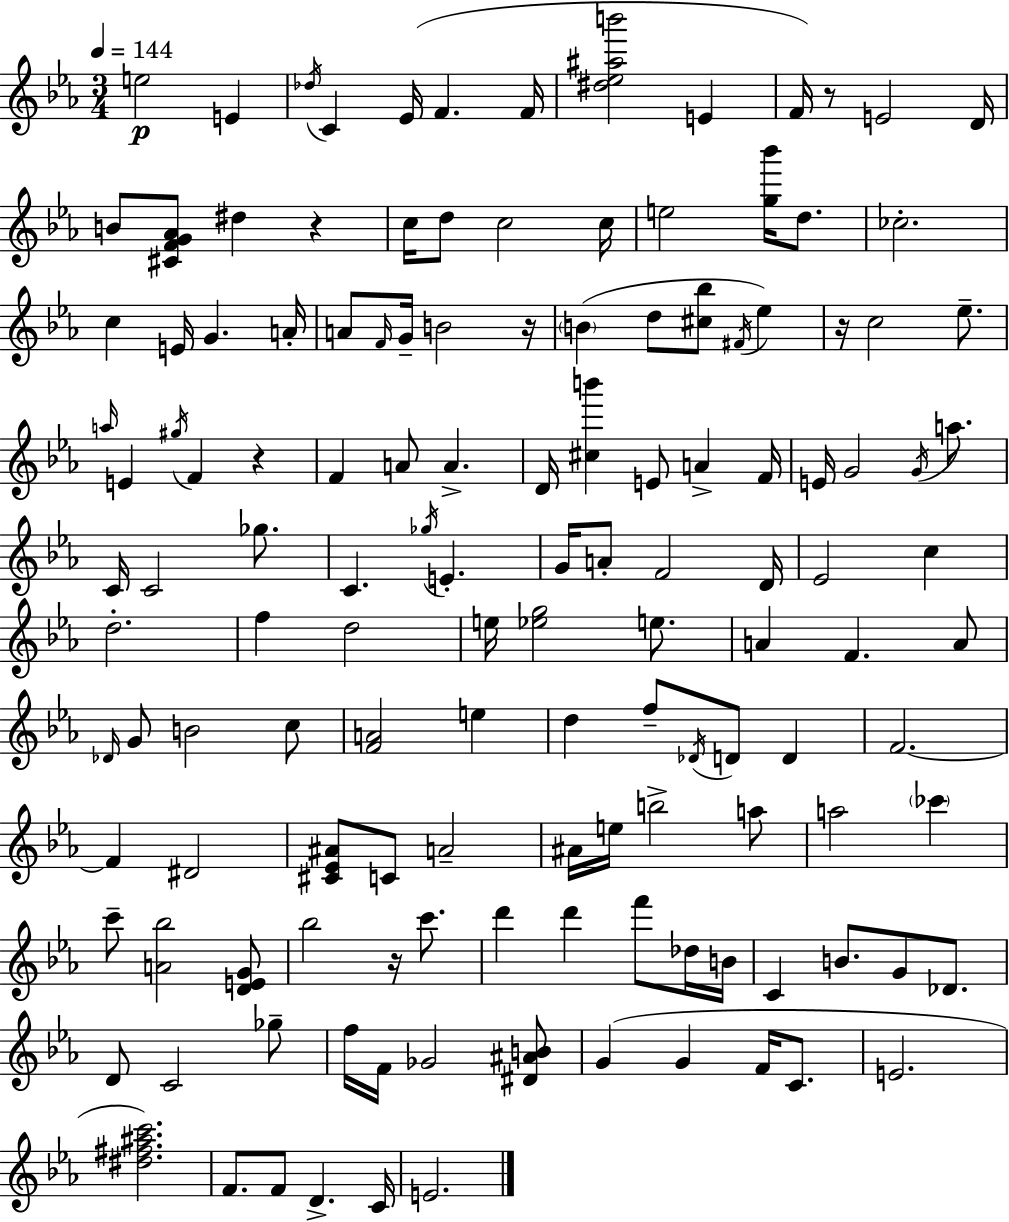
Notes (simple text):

E5/h E4/q {Db5/s} C4/q Eb4/s F4/q. F4/s [D#5,Eb5,A#5,B6]/h E4/q F4/s R/e E4/h D4/s B4/e [C#4,F4,G4,Ab4]/e D#5/q R/q C5/s D5/e C5/h C5/s E5/h [G5,Bb6]/s D5/e. Cb5/h. C5/q E4/s G4/q. A4/s A4/e {F4/s} G4/s B4/h R/s B4/q D5/e [C#5,Bb5]/e {F#4/s} Eb5/q R/s C5/h Eb5/e. {A5/s} E4/q {G#5/s} F4/q R/q F4/q A4/e A4/q. D4/s [C#5,B6]/q E4/e A4/q F4/s E4/s G4/h {G4/s} A5/e. C4/s C4/h Gb5/e. C4/q. {Gb5/s} E4/q. G4/s A4/e F4/h D4/s Eb4/h C5/q D5/h. F5/q D5/h E5/s [Eb5,G5]/h E5/e. A4/q F4/q. A4/e {Db4/s} G4/e B4/h C5/e [F4,A4]/h E5/q D5/q F5/e {Db4/s} D4/e D4/q F4/h. F4/q D#4/h [C#4,Eb4,A#4]/e C4/e A4/h A#4/s E5/s B5/h A5/e A5/h Cb6/q C6/e [A4,Bb5]/h [D4,E4,G4]/e Bb5/h R/s C6/e. D6/q D6/q F6/e Db5/s B4/s C4/q B4/e. G4/e Db4/e. D4/e C4/h Gb5/e F5/s F4/s Gb4/h [D#4,A#4,B4]/e G4/q G4/q F4/s C4/e. E4/h. [D#5,F#5,A#5,C6]/h. F4/e. F4/e D4/q. C4/s E4/h.